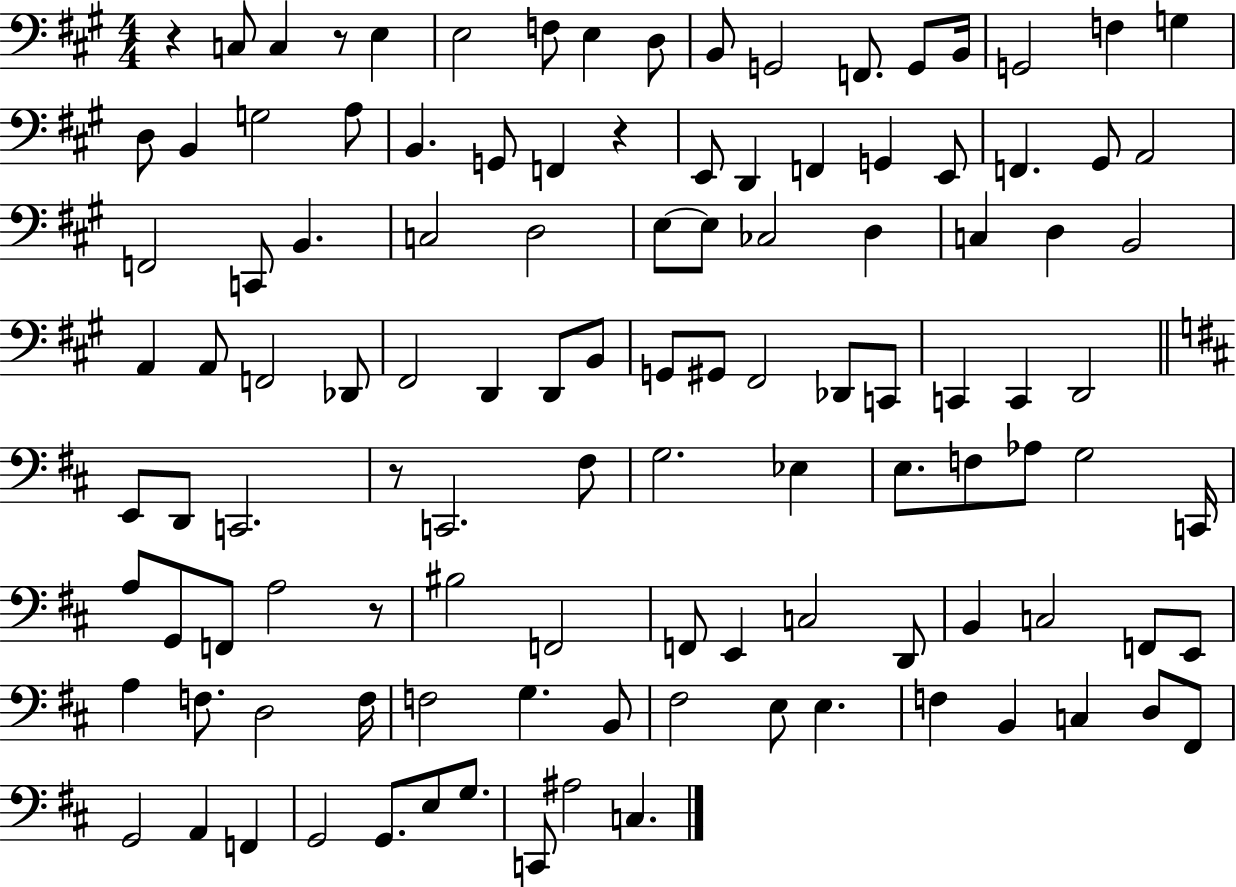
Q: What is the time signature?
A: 4/4